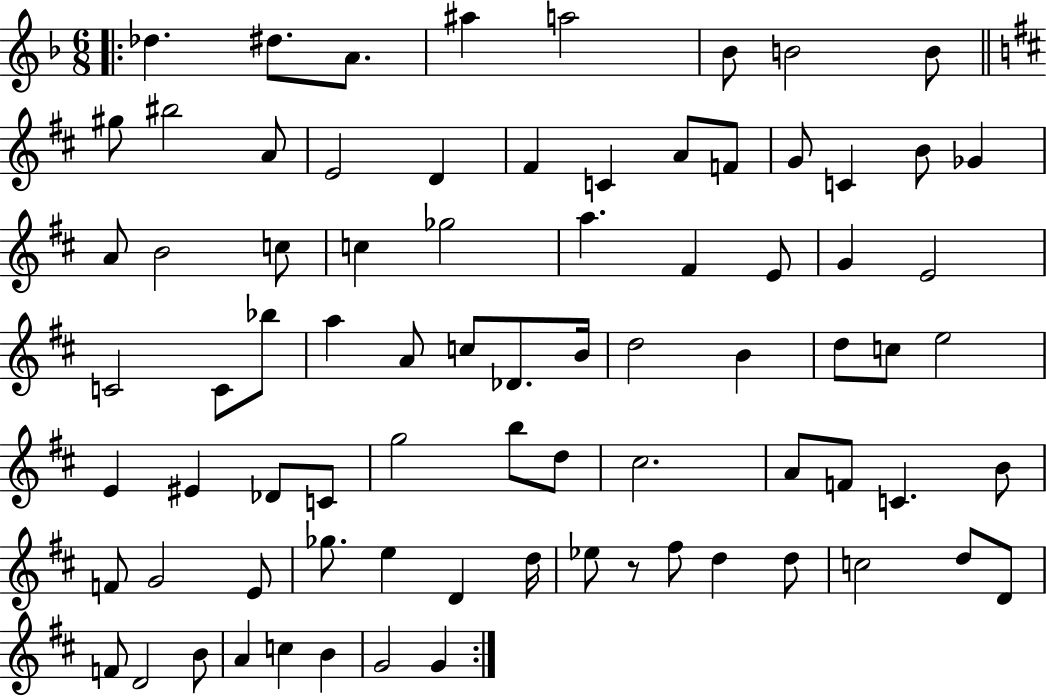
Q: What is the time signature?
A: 6/8